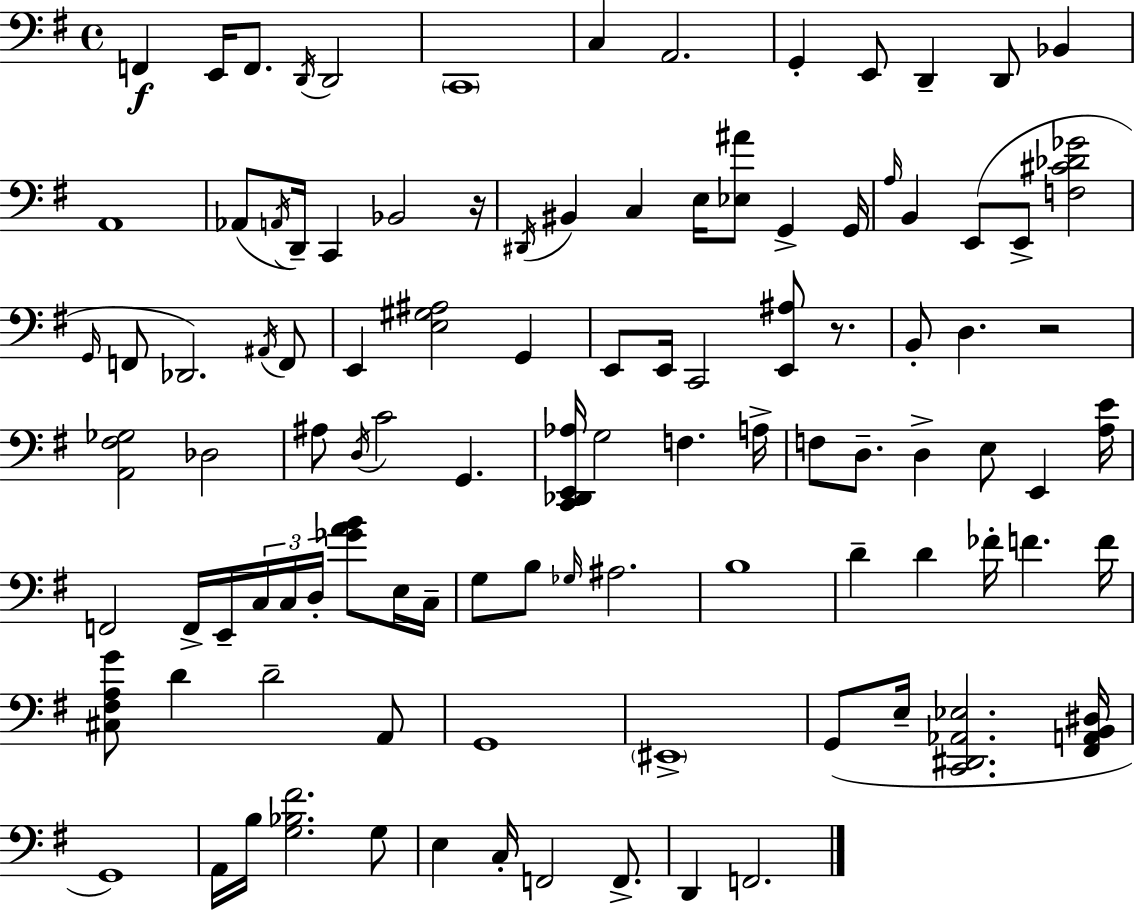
{
  \clef bass
  \time 4/4
  \defaultTimeSignature
  \key e \minor
  f,4\f e,16 f,8. \acciaccatura { d,16 } d,2 | \parenthesize c,1 | c4 a,2. | g,4-. e,8 d,4-- d,8 bes,4 | \break a,1 | aes,8( \acciaccatura { a,16 } d,16--) c,4 bes,2 r16 | \acciaccatura { dis,16 } bis,4 c4 e16 <ees ais'>8 g,4-> g,16 | \grace { a16 } b,4 e,8( e,8-> <f cis' des' ges'>2 | \break \grace { g,16 } f,8 des,2.) \acciaccatura { ais,16 } f,8 | e,4 <e gis ais>2 g,4 | e,8 e,16 c,2 <e, ais>8 r8. | b,8-. d4. r2 | \break <a, fis ges>2 des2 | ais8 \acciaccatura { d16 } c'2 g,4. | <c, des, e, aes>16 g2 f4. a16-> | f8 d8.-- d4-> e8 e,4 <a e'>16 | \break f,2 f,16-> e,16-- \tuplet 3/2 { c16 c16 d16-. } <ges' a' b'>8 e16 c16-- | g8 b8 \grace { ges16 } ais2. | b1 | d'4-- d'4 fes'16-. f'4. f'16 | \break <cis fis a g'>8 d'4 d'2-- a,8 | g,1 | \parenthesize eis,1-> | g,8( e16-- <c, dis, aes, ees>2. <fis, a, b, dis>16 | \break g,1) | a,16 b16 <g bes fis'>2. g8 | e4 c16-. f,2 f,8.-> | d,4 f,2. | \break \bar "|."
}